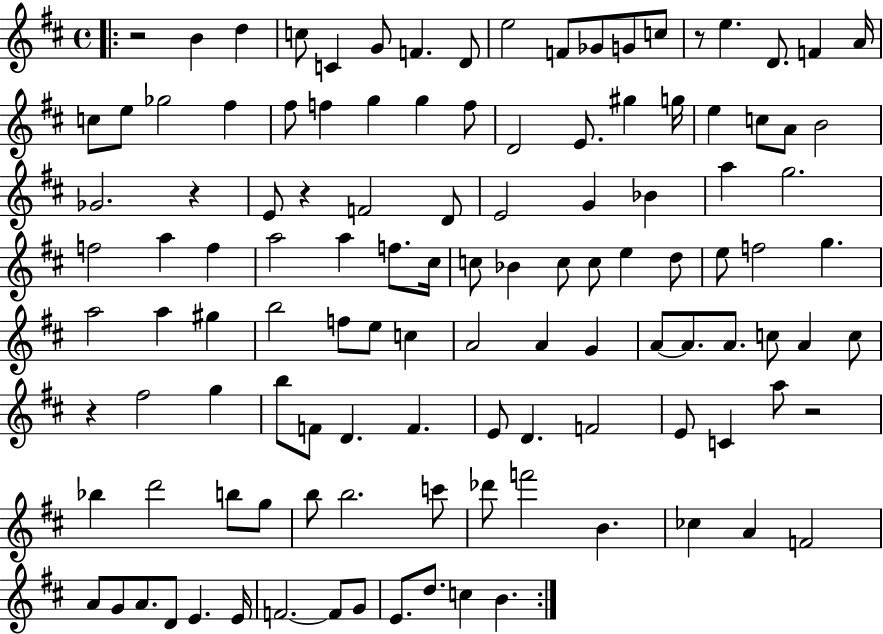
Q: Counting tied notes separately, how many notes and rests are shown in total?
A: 118